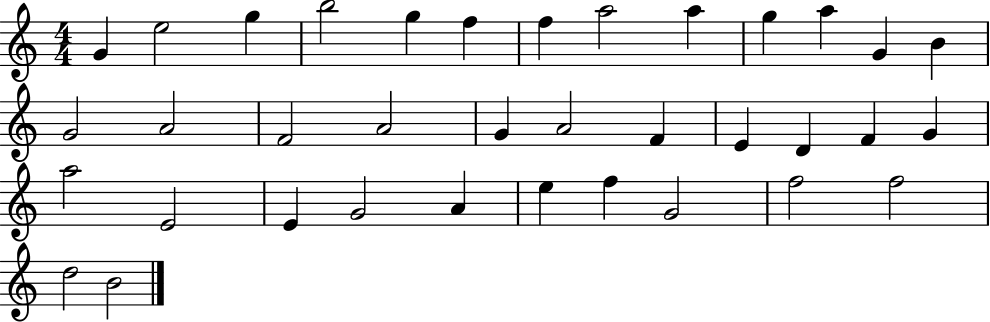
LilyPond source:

{
  \clef treble
  \numericTimeSignature
  \time 4/4
  \key c \major
  g'4 e''2 g''4 | b''2 g''4 f''4 | f''4 a''2 a''4 | g''4 a''4 g'4 b'4 | \break g'2 a'2 | f'2 a'2 | g'4 a'2 f'4 | e'4 d'4 f'4 g'4 | \break a''2 e'2 | e'4 g'2 a'4 | e''4 f''4 g'2 | f''2 f''2 | \break d''2 b'2 | \bar "|."
}